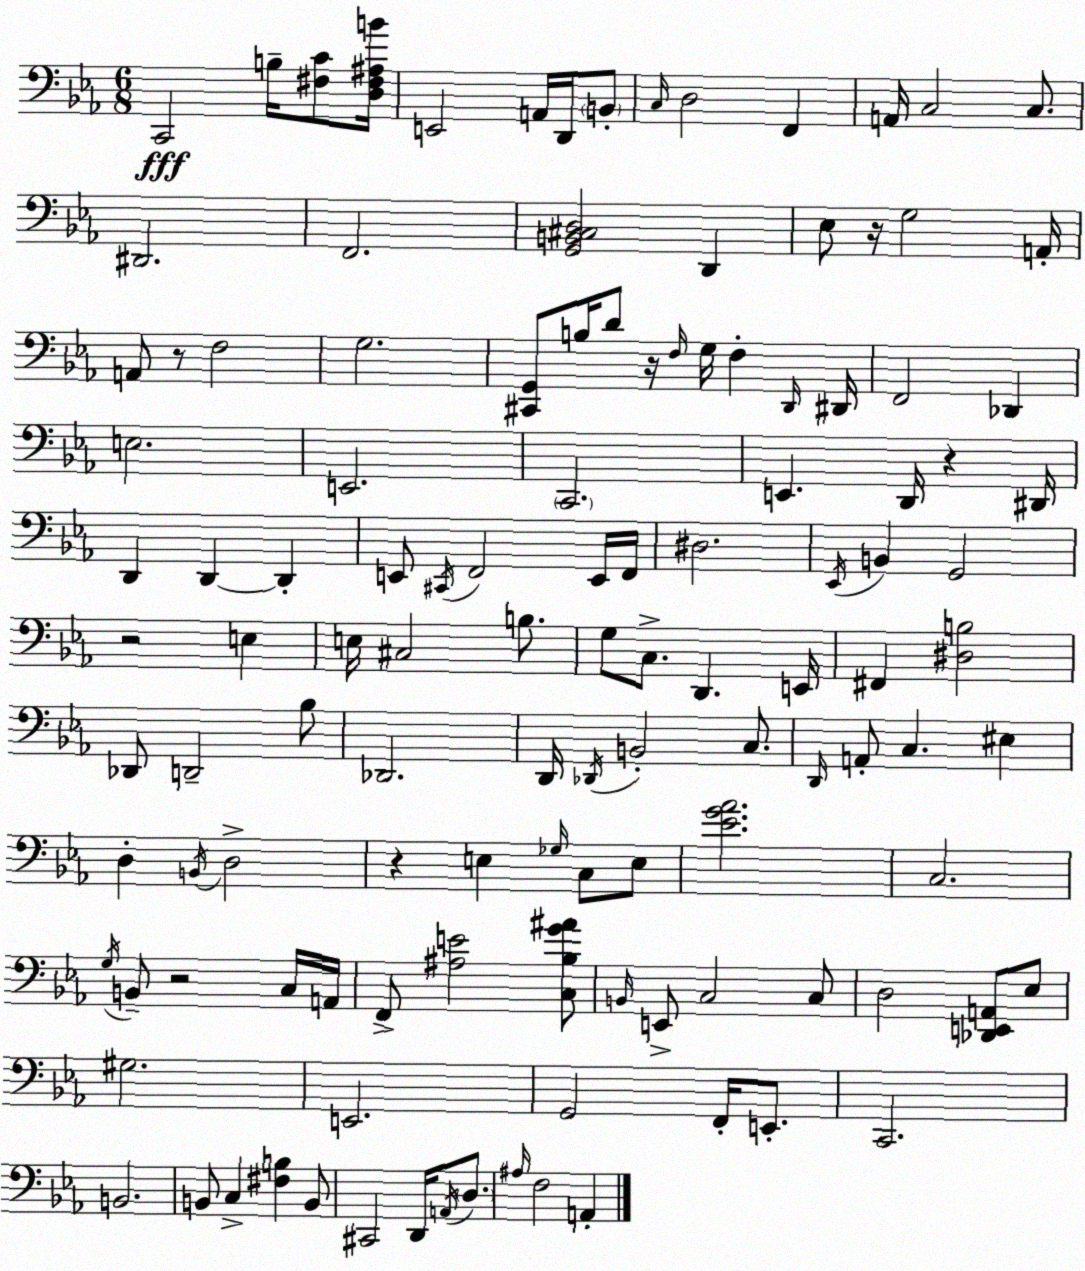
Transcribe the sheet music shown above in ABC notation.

X:1
T:
M:6/8
L:1/8
K:Cm clef=bass
!fff!C,,4 !tenuto!=B,/2 [^F,C] [D,^F,^A,=B]/2 | =E,,4 =A,,/2 D,,/2 .=B,, | {C,/2} D,4 F,,2 | =A,,/2 C,4 C,3/2 |
^D,,6 | F,,6 | [G,,=B,,^C,D,]4 D,,2 | E, z/2 G,4 .=A,,/2 |
=A,, z F,4 | G,6 | [^C,,G,,] =B,/2 D z/2 {F,/2} G,/2 .F,2 {D,,/2} ^D,,/2 | F,,4 _D,,2 |
=E,6 | =E,,6 | C,,6 | =E,,3 D,,/2 z2 ^D,,/2 |
D,,2 D,,2- .D,,2 | =E,, {/^C,,/2} F,,4 =E,,/2 F,,/2 | ^D,6 | {/E,,/2} =B,,2 G,,4 |
z4 =E,2 | =E,/2 ^C,4 =B,3/2 | G, !accent!C,3/2 D,,3 =E,,/2 | ^F,,2 [^D,=B,]4 |
_D,, !tenuto!=D,,4 B, | _D,,6 | D,,/2 {/_D,,/2} .=B,,4 C,3/2 | {D,,/2} .=A,, C,3 ^E,2 |
.D,2 {/=B,,/2} !accent!D,4 | z2 =E,2 {_G,/2} C, =E, | [EGA]6 | C,6 |
{/G,/2} !tenuto!=B,, z4 C,/2 =A,,/2 | !accent!F,, [^A,=E]4 [C,B,G^A] | {=B,,/2} !accent!=E,, C,4 C, | D,4 [_D,,=E,,=A,,] _E, |
^G,6 | =E,,6 | G,,4 .F,,/2 .=E,,3/2 | C,,6 |
=B,,6 | =B,, !accent!C,2 [^F,=B,]2 =B,, | ^C,,4 D,,/2 {/=A,,/2} D,3/2 | {^A,/2} F,4 .=A,,2 |]